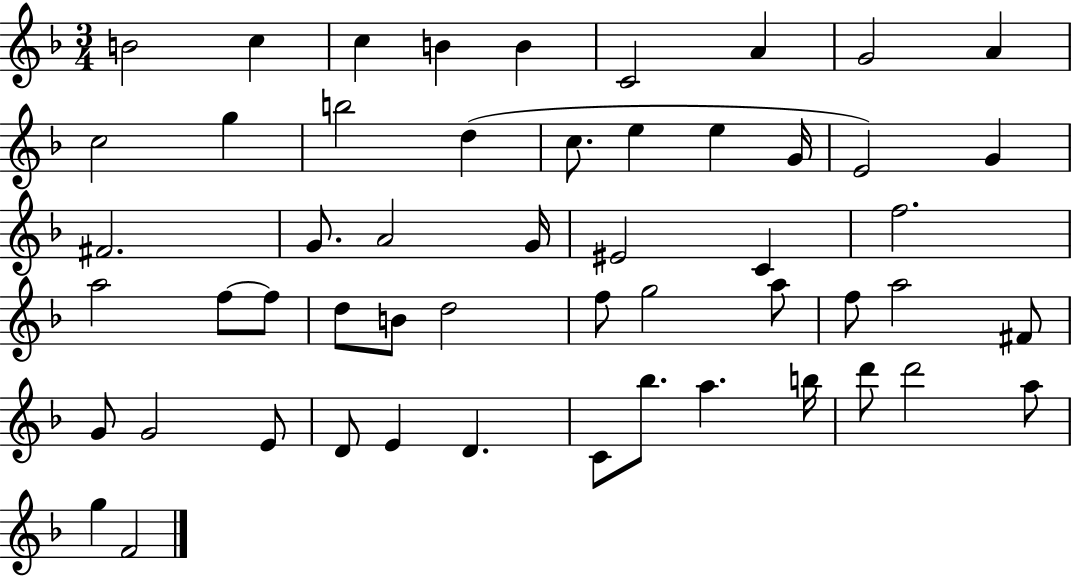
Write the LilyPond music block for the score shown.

{
  \clef treble
  \numericTimeSignature
  \time 3/4
  \key f \major
  b'2 c''4 | c''4 b'4 b'4 | c'2 a'4 | g'2 a'4 | \break c''2 g''4 | b''2 d''4( | c''8. e''4 e''4 g'16 | e'2) g'4 | \break fis'2. | g'8. a'2 g'16 | eis'2 c'4 | f''2. | \break a''2 f''8~ f''8 | d''8 b'8 d''2 | f''8 g''2 a''8 | f''8 a''2 fis'8 | \break g'8 g'2 e'8 | d'8 e'4 d'4. | c'8 bes''8. a''4. b''16 | d'''8 d'''2 a''8 | \break g''4 f'2 | \bar "|."
}